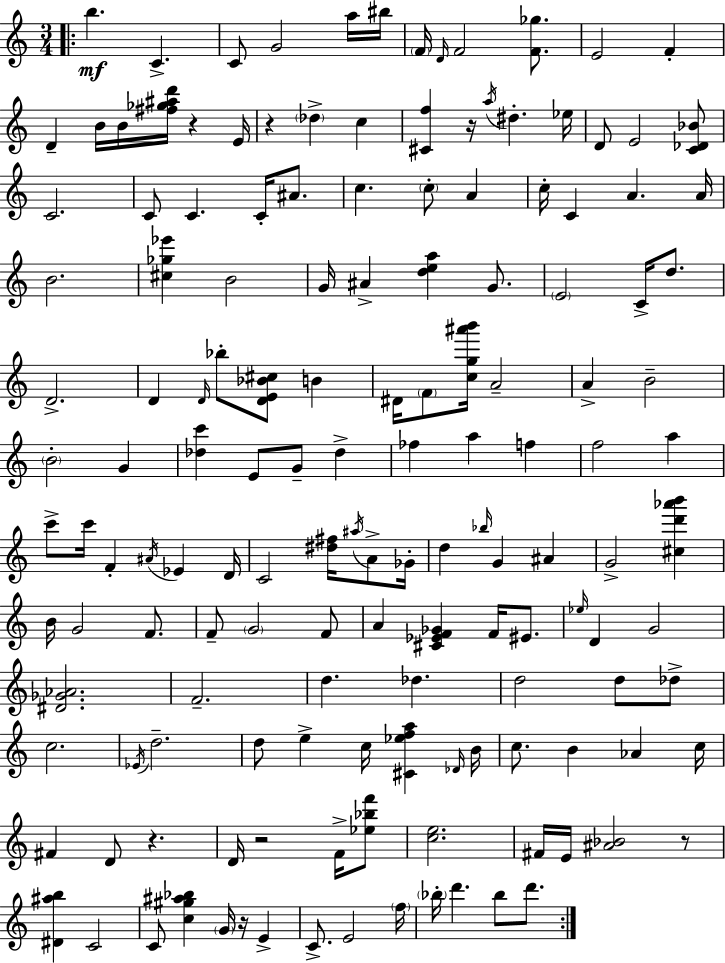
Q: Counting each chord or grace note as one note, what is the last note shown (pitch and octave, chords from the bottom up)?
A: D6